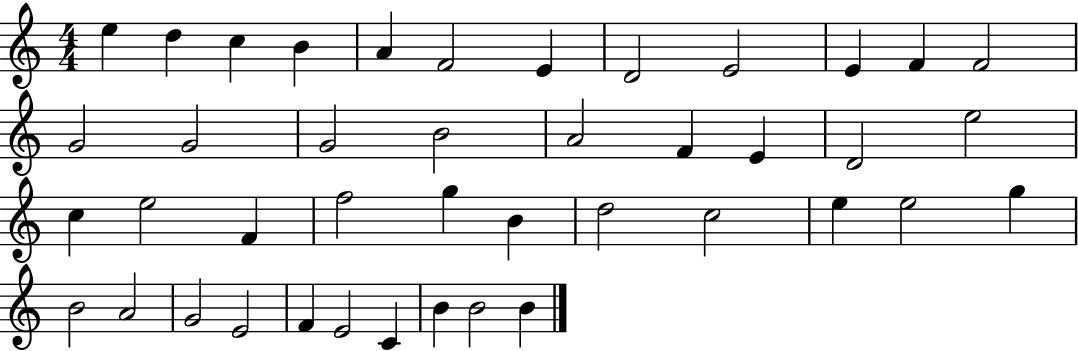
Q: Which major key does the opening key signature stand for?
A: C major